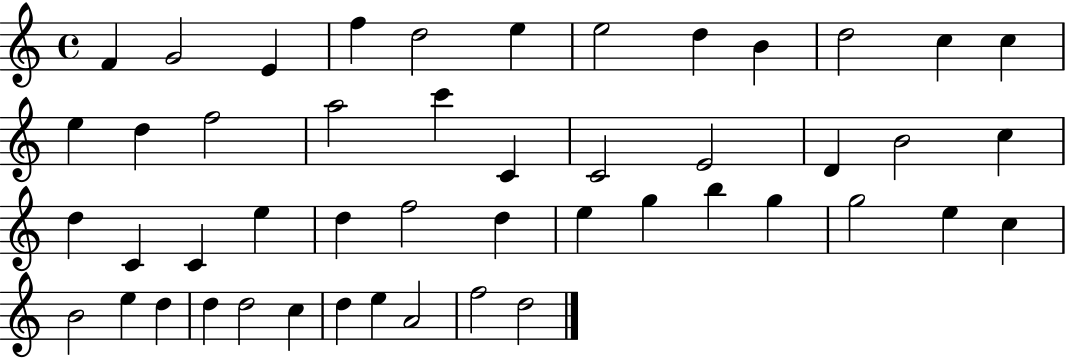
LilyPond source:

{
  \clef treble
  \time 4/4
  \defaultTimeSignature
  \key c \major
  f'4 g'2 e'4 | f''4 d''2 e''4 | e''2 d''4 b'4 | d''2 c''4 c''4 | \break e''4 d''4 f''2 | a''2 c'''4 c'4 | c'2 e'2 | d'4 b'2 c''4 | \break d''4 c'4 c'4 e''4 | d''4 f''2 d''4 | e''4 g''4 b''4 g''4 | g''2 e''4 c''4 | \break b'2 e''4 d''4 | d''4 d''2 c''4 | d''4 e''4 a'2 | f''2 d''2 | \break \bar "|."
}